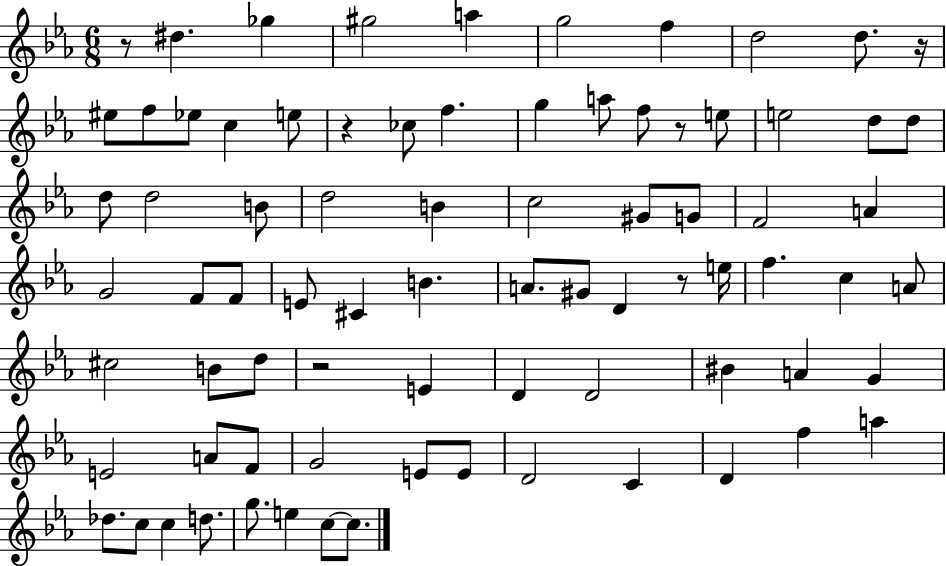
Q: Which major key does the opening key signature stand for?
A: Eb major